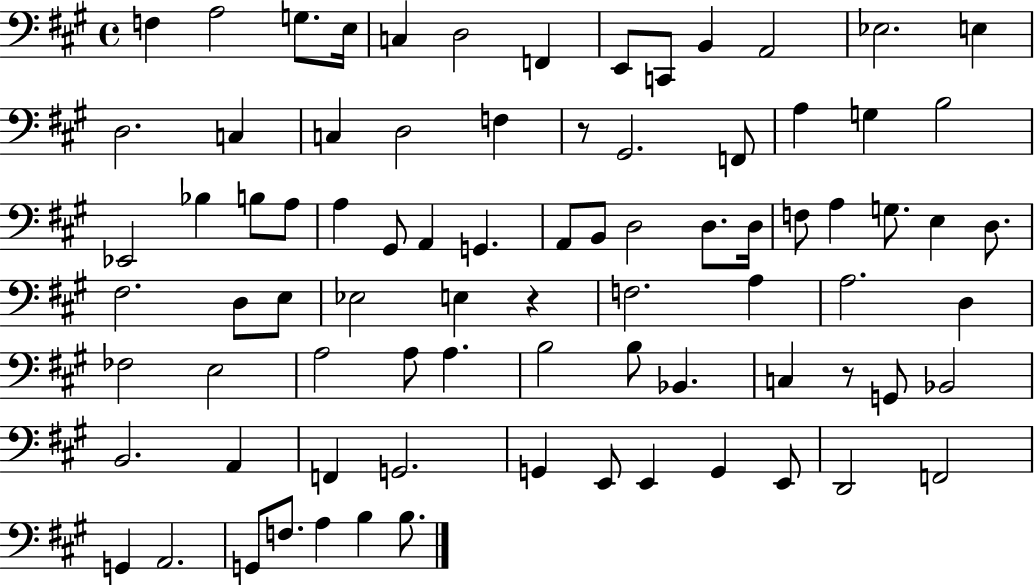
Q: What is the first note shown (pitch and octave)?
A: F3